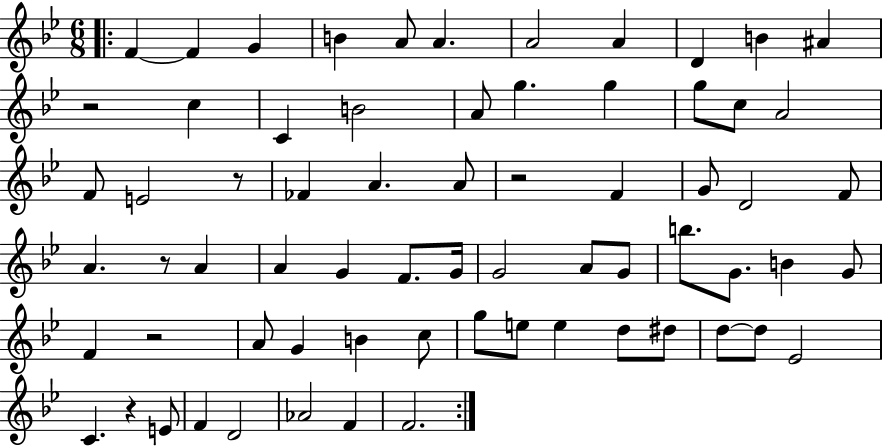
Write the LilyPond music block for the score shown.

{
  \clef treble
  \numericTimeSignature
  \time 6/8
  \key bes \major
  \repeat volta 2 { \bar ".|:" f'4~ f'4 g'4 | b'4 a'8 a'4. | a'2 a'4 | d'4 b'4 ais'4 | \break r2 c''4 | c'4 b'2 | a'8 g''4. g''4 | g''8 c''8 a'2 | \break f'8 e'2 r8 | fes'4 a'4. a'8 | r2 f'4 | g'8 d'2 f'8 | \break a'4. r8 a'4 | a'4 g'4 f'8. g'16 | g'2 a'8 g'8 | b''8. g'8. b'4 g'8 | \break f'4 r2 | a'8 g'4 b'4 c''8 | g''8 e''8 e''4 d''8 dis''8 | d''8~ d''8 ees'2 | \break c'4. r4 e'8 | f'4 d'2 | aes'2 f'4 | f'2. | \break }
}